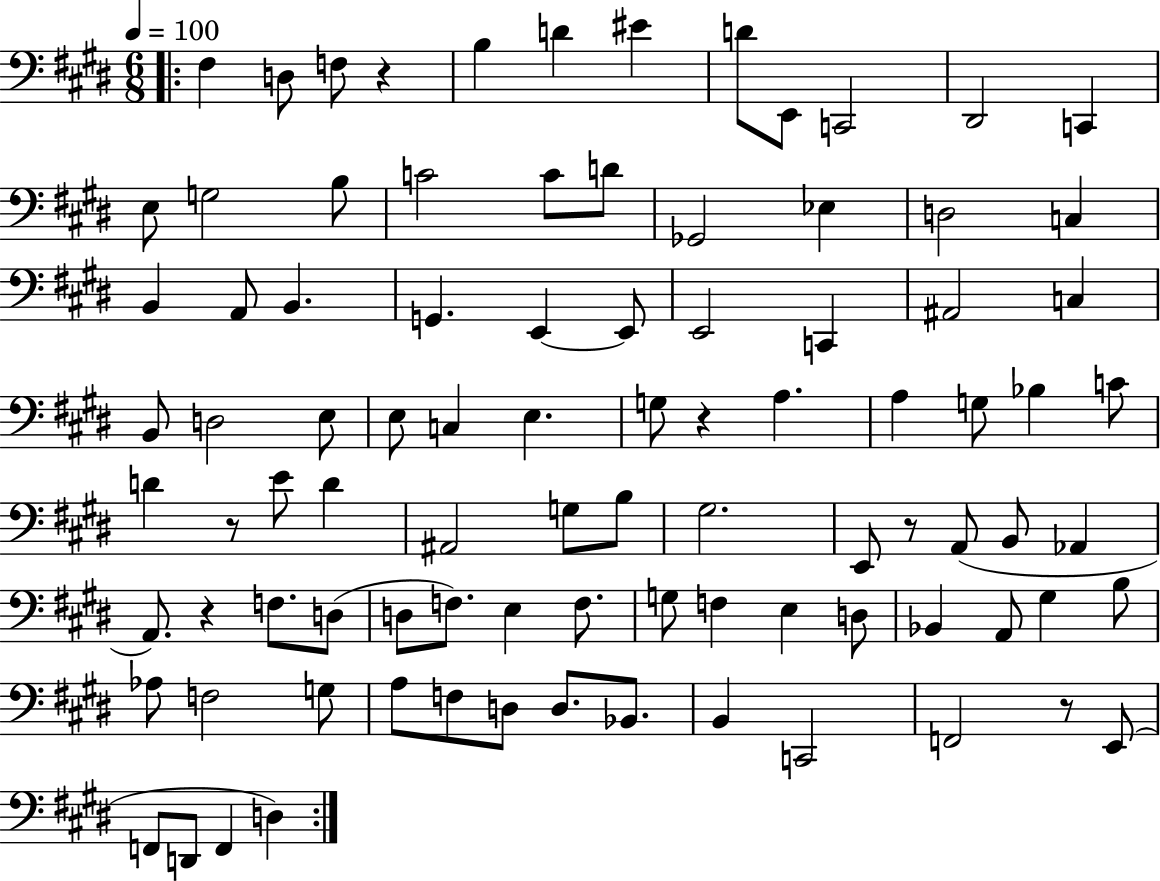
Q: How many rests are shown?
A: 6